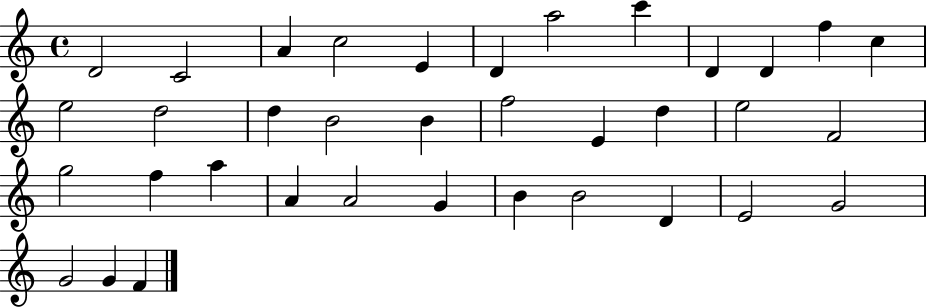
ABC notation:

X:1
T:
M:C
L:1/8
K:C
D4 C4 | A2 c4 E2 | D2 a4 c'2 | D2 D2 f2 c2 |
e4 d4 | d2 B4 B2 | f4 E2 d2 | e4 F4 |
g4 f2 a2 | A2 A4 G2 | B2 B4 D2 | E4 G4 |
G4 G2 F2 |]